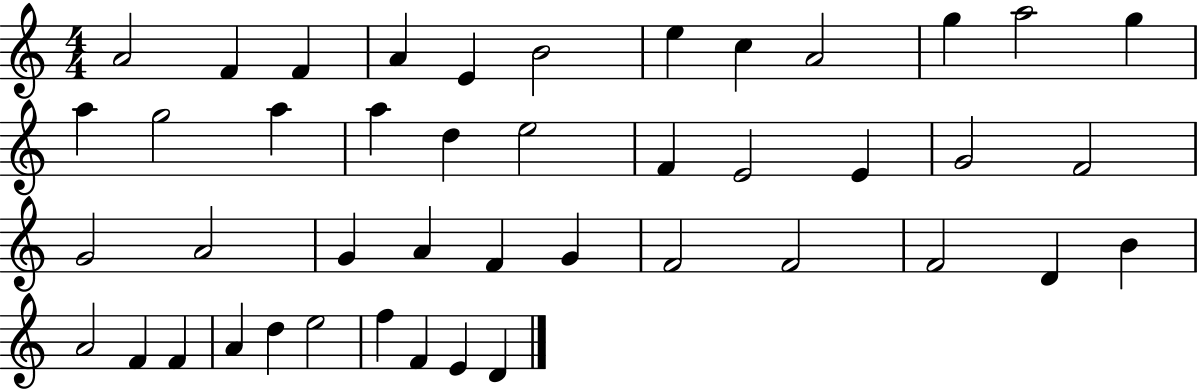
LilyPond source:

{
  \clef treble
  \numericTimeSignature
  \time 4/4
  \key c \major
  a'2 f'4 f'4 | a'4 e'4 b'2 | e''4 c''4 a'2 | g''4 a''2 g''4 | \break a''4 g''2 a''4 | a''4 d''4 e''2 | f'4 e'2 e'4 | g'2 f'2 | \break g'2 a'2 | g'4 a'4 f'4 g'4 | f'2 f'2 | f'2 d'4 b'4 | \break a'2 f'4 f'4 | a'4 d''4 e''2 | f''4 f'4 e'4 d'4 | \bar "|."
}